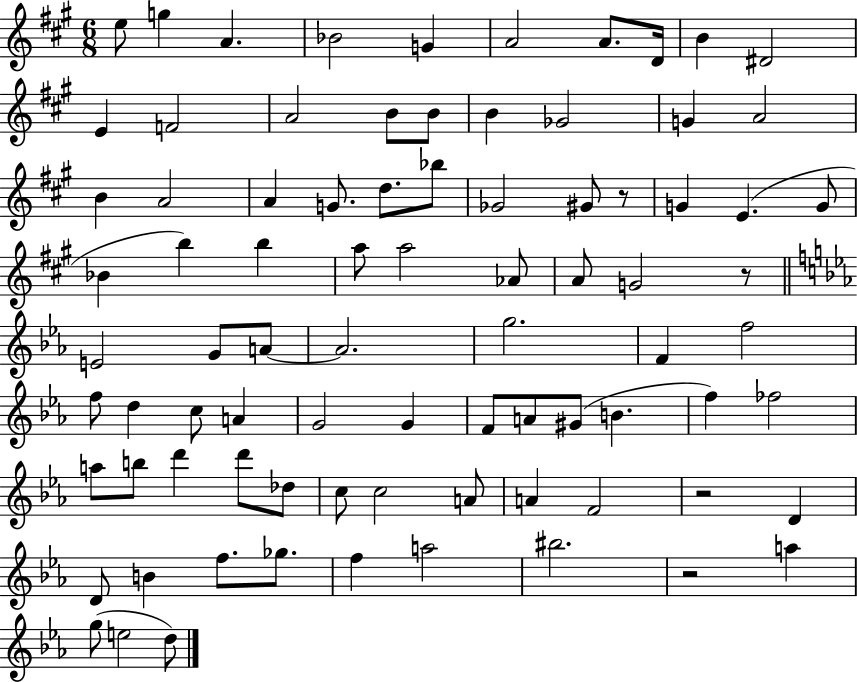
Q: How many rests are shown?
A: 4